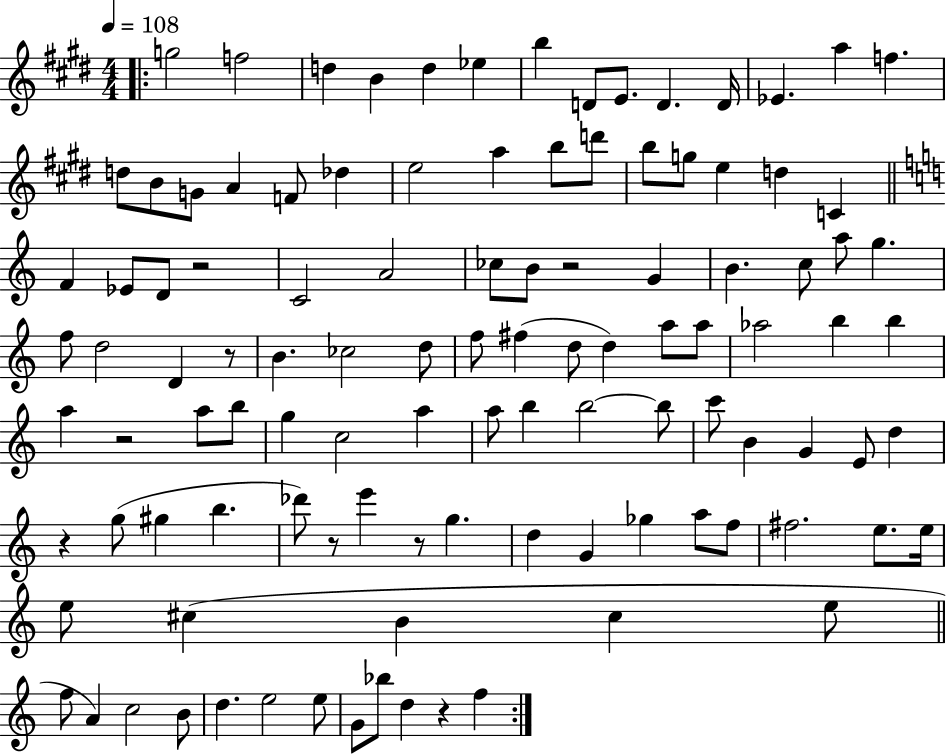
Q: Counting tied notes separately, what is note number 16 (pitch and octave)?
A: B4